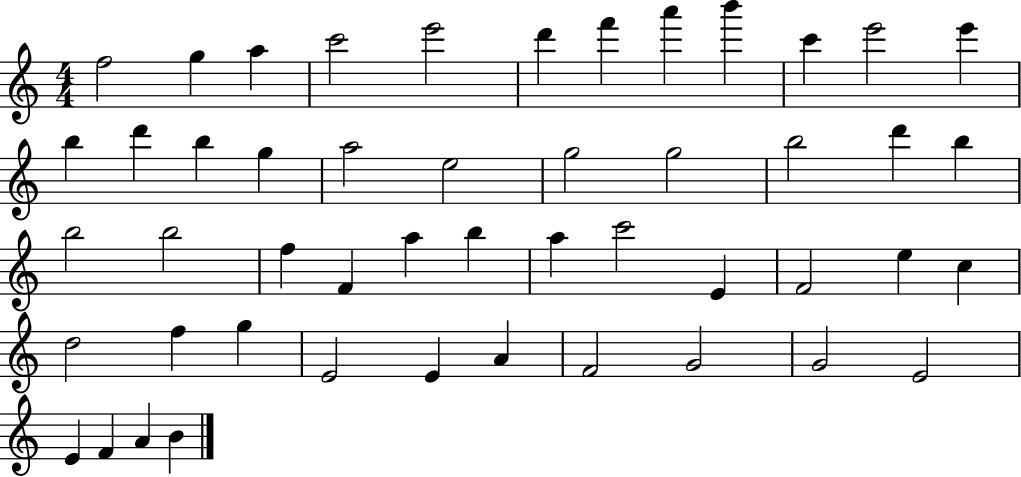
F5/h G5/q A5/q C6/h E6/h D6/q F6/q A6/q B6/q C6/q E6/h E6/q B5/q D6/q B5/q G5/q A5/h E5/h G5/h G5/h B5/h D6/q B5/q B5/h B5/h F5/q F4/q A5/q B5/q A5/q C6/h E4/q F4/h E5/q C5/q D5/h F5/q G5/q E4/h E4/q A4/q F4/h G4/h G4/h E4/h E4/q F4/q A4/q B4/q